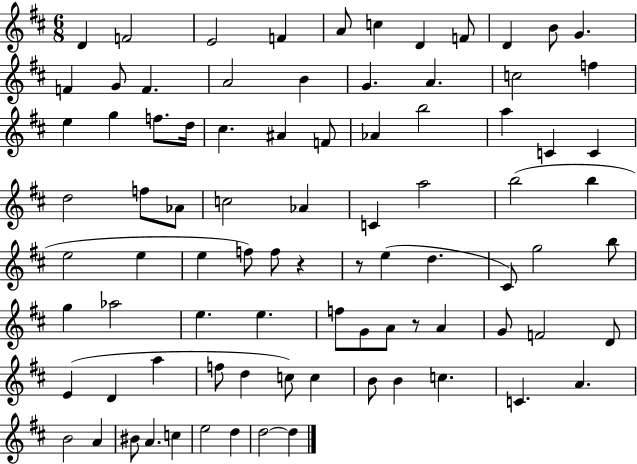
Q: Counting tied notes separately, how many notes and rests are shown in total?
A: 86